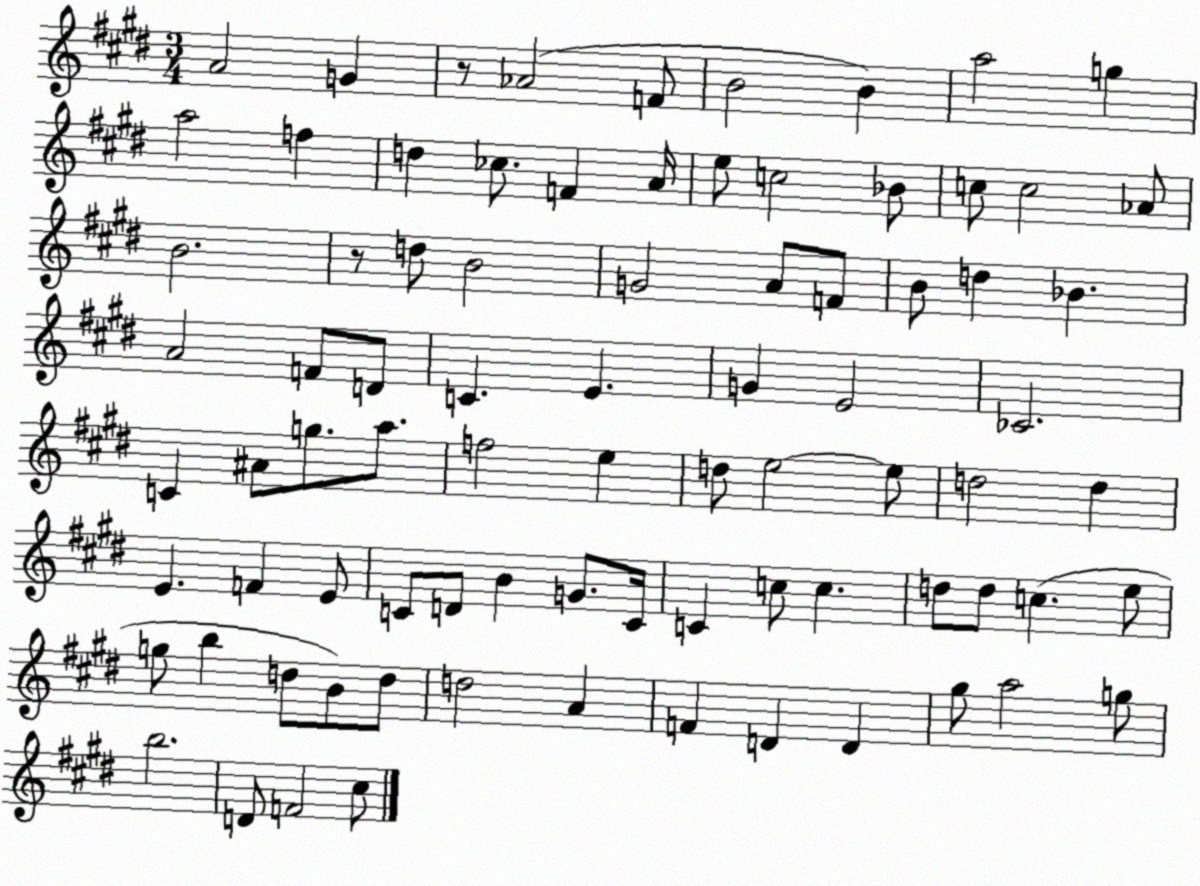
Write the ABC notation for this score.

X:1
T:
M:3/4
L:1/8
K:E
A4 =G2 | z (_A4 =F | B4 B2) | a4 =g2 |
a4 =f2 | =d2 _c3/2 =F2 A/2 | e =c4 _B | =c =c4 _A |
B6 | z =d B4 | =G4 A =F | B =d2 _B3 |
A4 =F =D | =C3 E3 | =G2 E4 | _C6 |
=C2 ^A =g3/2 =a3/2 | =f4 e2 | =d e4- e | =d4 =d2 |
E3 =F2 E | =C =D B2 =G3/2 =C/2 | =C2 =c =c3 | =d =d (=c3 e |
=g b2 =d B) =d | =d4 A2 | =F2 =D2 =D2 | g a4 =g |
b6 | =D =F4 c |]